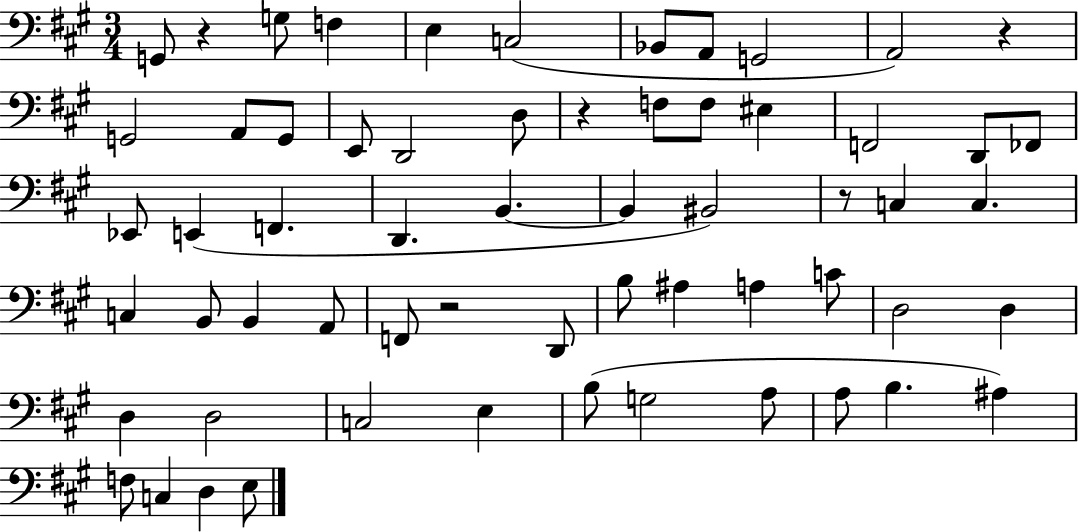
{
  \clef bass
  \numericTimeSignature
  \time 3/4
  \key a \major
  g,8 r4 g8 f4 | e4 c2( | bes,8 a,8 g,2 | a,2) r4 | \break g,2 a,8 g,8 | e,8 d,2 d8 | r4 f8 f8 eis4 | f,2 d,8 fes,8 | \break ees,8 e,4( f,4. | d,4. b,4.~ | b,4 bis,2) | r8 c4 c4. | \break c4 b,8 b,4 a,8 | f,8 r2 d,8 | b8 ais4 a4 c'8 | d2 d4 | \break d4 d2 | c2 e4 | b8( g2 a8 | a8 b4. ais4) | \break f8 c4 d4 e8 | \bar "|."
}